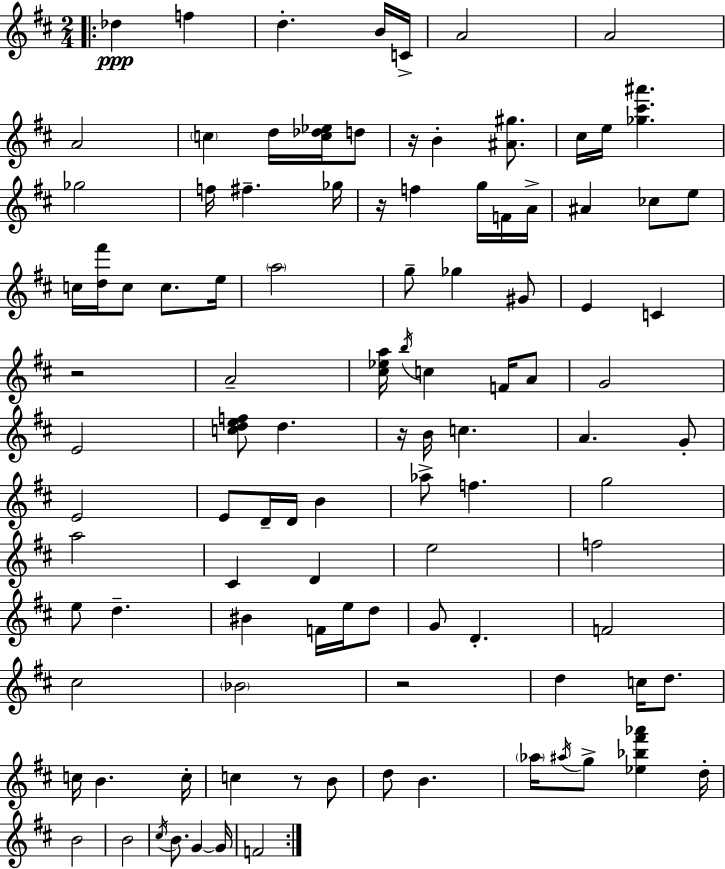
{
  \clef treble
  \numericTimeSignature
  \time 2/4
  \key d \major
  \repeat volta 2 { \bar ".|:" des''4\ppp f''4 | d''4.-. b'16 c'16-> | a'2 | a'2 | \break a'2 | \parenthesize c''4 d''16 <c'' des'' ees''>16 d''8 | r16 b'4-. <ais' gis''>8. | cis''16 e''16 <ges'' cis''' ais'''>4. | \break ges''2 | f''16 fis''4.-- ges''16 | r16 f''4 g''16 f'16 a'16-> | ais'4 ces''8 e''8 | \break c''16 <d'' fis'''>16 c''8 c''8. e''16 | \parenthesize a''2 | g''8-- ges''4 gis'8 | e'4 c'4 | \break r2 | a'2-- | <cis'' ees'' a''>16 \acciaccatura { b''16 } c''4 f'16 a'8 | g'2 | \break e'2 | <c'' d'' e'' f''>8 d''4. | r16 b'16 c''4. | a'4. g'8-. | \break e'2 | e'8 d'16-- d'16 b'4 | aes''8-> f''4. | g''2 | \break a''2 | cis'4 d'4 | e''2 | f''2 | \break e''8 d''4.-- | bis'4 f'16 e''16 d''8 | g'8 d'4.-. | f'2 | \break cis''2 | \parenthesize bes'2 | r2 | d''4 c''16 d''8. | \break c''16 b'4. c''16-. | c''4 r8 b'8 | d''8 b'4. | \parenthesize aes''16 \acciaccatura { ais''16 } g''8-> <ees'' bes'' fis''' aes'''>4 d''16-. | \break b'2 | b'2 | \acciaccatura { cis''16 } b'8. g'4~ g'16 | f'2 | \break }
}